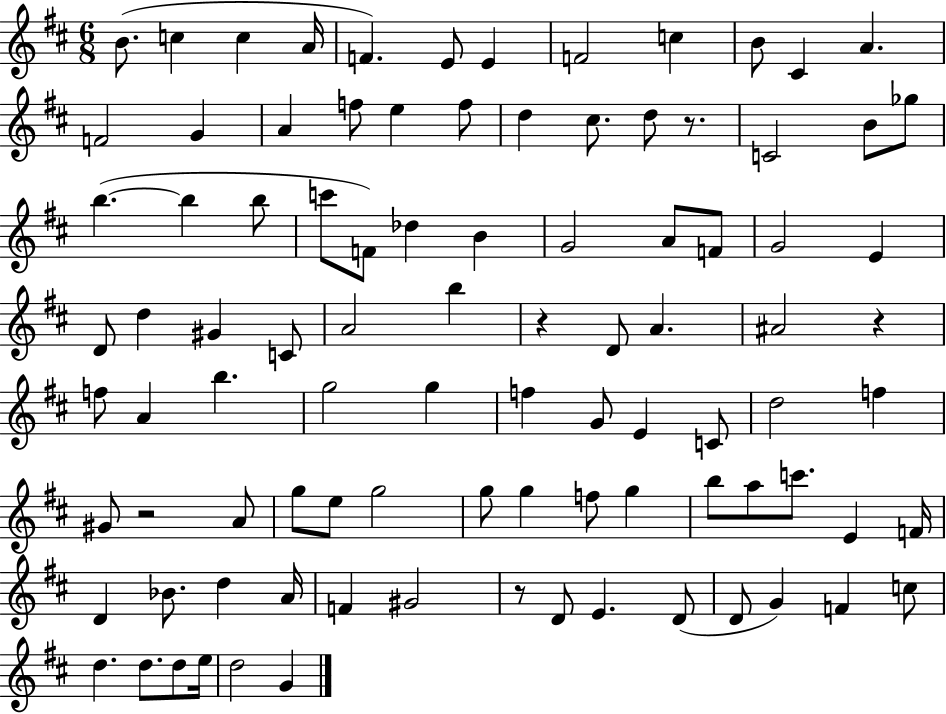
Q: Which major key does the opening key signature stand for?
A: D major